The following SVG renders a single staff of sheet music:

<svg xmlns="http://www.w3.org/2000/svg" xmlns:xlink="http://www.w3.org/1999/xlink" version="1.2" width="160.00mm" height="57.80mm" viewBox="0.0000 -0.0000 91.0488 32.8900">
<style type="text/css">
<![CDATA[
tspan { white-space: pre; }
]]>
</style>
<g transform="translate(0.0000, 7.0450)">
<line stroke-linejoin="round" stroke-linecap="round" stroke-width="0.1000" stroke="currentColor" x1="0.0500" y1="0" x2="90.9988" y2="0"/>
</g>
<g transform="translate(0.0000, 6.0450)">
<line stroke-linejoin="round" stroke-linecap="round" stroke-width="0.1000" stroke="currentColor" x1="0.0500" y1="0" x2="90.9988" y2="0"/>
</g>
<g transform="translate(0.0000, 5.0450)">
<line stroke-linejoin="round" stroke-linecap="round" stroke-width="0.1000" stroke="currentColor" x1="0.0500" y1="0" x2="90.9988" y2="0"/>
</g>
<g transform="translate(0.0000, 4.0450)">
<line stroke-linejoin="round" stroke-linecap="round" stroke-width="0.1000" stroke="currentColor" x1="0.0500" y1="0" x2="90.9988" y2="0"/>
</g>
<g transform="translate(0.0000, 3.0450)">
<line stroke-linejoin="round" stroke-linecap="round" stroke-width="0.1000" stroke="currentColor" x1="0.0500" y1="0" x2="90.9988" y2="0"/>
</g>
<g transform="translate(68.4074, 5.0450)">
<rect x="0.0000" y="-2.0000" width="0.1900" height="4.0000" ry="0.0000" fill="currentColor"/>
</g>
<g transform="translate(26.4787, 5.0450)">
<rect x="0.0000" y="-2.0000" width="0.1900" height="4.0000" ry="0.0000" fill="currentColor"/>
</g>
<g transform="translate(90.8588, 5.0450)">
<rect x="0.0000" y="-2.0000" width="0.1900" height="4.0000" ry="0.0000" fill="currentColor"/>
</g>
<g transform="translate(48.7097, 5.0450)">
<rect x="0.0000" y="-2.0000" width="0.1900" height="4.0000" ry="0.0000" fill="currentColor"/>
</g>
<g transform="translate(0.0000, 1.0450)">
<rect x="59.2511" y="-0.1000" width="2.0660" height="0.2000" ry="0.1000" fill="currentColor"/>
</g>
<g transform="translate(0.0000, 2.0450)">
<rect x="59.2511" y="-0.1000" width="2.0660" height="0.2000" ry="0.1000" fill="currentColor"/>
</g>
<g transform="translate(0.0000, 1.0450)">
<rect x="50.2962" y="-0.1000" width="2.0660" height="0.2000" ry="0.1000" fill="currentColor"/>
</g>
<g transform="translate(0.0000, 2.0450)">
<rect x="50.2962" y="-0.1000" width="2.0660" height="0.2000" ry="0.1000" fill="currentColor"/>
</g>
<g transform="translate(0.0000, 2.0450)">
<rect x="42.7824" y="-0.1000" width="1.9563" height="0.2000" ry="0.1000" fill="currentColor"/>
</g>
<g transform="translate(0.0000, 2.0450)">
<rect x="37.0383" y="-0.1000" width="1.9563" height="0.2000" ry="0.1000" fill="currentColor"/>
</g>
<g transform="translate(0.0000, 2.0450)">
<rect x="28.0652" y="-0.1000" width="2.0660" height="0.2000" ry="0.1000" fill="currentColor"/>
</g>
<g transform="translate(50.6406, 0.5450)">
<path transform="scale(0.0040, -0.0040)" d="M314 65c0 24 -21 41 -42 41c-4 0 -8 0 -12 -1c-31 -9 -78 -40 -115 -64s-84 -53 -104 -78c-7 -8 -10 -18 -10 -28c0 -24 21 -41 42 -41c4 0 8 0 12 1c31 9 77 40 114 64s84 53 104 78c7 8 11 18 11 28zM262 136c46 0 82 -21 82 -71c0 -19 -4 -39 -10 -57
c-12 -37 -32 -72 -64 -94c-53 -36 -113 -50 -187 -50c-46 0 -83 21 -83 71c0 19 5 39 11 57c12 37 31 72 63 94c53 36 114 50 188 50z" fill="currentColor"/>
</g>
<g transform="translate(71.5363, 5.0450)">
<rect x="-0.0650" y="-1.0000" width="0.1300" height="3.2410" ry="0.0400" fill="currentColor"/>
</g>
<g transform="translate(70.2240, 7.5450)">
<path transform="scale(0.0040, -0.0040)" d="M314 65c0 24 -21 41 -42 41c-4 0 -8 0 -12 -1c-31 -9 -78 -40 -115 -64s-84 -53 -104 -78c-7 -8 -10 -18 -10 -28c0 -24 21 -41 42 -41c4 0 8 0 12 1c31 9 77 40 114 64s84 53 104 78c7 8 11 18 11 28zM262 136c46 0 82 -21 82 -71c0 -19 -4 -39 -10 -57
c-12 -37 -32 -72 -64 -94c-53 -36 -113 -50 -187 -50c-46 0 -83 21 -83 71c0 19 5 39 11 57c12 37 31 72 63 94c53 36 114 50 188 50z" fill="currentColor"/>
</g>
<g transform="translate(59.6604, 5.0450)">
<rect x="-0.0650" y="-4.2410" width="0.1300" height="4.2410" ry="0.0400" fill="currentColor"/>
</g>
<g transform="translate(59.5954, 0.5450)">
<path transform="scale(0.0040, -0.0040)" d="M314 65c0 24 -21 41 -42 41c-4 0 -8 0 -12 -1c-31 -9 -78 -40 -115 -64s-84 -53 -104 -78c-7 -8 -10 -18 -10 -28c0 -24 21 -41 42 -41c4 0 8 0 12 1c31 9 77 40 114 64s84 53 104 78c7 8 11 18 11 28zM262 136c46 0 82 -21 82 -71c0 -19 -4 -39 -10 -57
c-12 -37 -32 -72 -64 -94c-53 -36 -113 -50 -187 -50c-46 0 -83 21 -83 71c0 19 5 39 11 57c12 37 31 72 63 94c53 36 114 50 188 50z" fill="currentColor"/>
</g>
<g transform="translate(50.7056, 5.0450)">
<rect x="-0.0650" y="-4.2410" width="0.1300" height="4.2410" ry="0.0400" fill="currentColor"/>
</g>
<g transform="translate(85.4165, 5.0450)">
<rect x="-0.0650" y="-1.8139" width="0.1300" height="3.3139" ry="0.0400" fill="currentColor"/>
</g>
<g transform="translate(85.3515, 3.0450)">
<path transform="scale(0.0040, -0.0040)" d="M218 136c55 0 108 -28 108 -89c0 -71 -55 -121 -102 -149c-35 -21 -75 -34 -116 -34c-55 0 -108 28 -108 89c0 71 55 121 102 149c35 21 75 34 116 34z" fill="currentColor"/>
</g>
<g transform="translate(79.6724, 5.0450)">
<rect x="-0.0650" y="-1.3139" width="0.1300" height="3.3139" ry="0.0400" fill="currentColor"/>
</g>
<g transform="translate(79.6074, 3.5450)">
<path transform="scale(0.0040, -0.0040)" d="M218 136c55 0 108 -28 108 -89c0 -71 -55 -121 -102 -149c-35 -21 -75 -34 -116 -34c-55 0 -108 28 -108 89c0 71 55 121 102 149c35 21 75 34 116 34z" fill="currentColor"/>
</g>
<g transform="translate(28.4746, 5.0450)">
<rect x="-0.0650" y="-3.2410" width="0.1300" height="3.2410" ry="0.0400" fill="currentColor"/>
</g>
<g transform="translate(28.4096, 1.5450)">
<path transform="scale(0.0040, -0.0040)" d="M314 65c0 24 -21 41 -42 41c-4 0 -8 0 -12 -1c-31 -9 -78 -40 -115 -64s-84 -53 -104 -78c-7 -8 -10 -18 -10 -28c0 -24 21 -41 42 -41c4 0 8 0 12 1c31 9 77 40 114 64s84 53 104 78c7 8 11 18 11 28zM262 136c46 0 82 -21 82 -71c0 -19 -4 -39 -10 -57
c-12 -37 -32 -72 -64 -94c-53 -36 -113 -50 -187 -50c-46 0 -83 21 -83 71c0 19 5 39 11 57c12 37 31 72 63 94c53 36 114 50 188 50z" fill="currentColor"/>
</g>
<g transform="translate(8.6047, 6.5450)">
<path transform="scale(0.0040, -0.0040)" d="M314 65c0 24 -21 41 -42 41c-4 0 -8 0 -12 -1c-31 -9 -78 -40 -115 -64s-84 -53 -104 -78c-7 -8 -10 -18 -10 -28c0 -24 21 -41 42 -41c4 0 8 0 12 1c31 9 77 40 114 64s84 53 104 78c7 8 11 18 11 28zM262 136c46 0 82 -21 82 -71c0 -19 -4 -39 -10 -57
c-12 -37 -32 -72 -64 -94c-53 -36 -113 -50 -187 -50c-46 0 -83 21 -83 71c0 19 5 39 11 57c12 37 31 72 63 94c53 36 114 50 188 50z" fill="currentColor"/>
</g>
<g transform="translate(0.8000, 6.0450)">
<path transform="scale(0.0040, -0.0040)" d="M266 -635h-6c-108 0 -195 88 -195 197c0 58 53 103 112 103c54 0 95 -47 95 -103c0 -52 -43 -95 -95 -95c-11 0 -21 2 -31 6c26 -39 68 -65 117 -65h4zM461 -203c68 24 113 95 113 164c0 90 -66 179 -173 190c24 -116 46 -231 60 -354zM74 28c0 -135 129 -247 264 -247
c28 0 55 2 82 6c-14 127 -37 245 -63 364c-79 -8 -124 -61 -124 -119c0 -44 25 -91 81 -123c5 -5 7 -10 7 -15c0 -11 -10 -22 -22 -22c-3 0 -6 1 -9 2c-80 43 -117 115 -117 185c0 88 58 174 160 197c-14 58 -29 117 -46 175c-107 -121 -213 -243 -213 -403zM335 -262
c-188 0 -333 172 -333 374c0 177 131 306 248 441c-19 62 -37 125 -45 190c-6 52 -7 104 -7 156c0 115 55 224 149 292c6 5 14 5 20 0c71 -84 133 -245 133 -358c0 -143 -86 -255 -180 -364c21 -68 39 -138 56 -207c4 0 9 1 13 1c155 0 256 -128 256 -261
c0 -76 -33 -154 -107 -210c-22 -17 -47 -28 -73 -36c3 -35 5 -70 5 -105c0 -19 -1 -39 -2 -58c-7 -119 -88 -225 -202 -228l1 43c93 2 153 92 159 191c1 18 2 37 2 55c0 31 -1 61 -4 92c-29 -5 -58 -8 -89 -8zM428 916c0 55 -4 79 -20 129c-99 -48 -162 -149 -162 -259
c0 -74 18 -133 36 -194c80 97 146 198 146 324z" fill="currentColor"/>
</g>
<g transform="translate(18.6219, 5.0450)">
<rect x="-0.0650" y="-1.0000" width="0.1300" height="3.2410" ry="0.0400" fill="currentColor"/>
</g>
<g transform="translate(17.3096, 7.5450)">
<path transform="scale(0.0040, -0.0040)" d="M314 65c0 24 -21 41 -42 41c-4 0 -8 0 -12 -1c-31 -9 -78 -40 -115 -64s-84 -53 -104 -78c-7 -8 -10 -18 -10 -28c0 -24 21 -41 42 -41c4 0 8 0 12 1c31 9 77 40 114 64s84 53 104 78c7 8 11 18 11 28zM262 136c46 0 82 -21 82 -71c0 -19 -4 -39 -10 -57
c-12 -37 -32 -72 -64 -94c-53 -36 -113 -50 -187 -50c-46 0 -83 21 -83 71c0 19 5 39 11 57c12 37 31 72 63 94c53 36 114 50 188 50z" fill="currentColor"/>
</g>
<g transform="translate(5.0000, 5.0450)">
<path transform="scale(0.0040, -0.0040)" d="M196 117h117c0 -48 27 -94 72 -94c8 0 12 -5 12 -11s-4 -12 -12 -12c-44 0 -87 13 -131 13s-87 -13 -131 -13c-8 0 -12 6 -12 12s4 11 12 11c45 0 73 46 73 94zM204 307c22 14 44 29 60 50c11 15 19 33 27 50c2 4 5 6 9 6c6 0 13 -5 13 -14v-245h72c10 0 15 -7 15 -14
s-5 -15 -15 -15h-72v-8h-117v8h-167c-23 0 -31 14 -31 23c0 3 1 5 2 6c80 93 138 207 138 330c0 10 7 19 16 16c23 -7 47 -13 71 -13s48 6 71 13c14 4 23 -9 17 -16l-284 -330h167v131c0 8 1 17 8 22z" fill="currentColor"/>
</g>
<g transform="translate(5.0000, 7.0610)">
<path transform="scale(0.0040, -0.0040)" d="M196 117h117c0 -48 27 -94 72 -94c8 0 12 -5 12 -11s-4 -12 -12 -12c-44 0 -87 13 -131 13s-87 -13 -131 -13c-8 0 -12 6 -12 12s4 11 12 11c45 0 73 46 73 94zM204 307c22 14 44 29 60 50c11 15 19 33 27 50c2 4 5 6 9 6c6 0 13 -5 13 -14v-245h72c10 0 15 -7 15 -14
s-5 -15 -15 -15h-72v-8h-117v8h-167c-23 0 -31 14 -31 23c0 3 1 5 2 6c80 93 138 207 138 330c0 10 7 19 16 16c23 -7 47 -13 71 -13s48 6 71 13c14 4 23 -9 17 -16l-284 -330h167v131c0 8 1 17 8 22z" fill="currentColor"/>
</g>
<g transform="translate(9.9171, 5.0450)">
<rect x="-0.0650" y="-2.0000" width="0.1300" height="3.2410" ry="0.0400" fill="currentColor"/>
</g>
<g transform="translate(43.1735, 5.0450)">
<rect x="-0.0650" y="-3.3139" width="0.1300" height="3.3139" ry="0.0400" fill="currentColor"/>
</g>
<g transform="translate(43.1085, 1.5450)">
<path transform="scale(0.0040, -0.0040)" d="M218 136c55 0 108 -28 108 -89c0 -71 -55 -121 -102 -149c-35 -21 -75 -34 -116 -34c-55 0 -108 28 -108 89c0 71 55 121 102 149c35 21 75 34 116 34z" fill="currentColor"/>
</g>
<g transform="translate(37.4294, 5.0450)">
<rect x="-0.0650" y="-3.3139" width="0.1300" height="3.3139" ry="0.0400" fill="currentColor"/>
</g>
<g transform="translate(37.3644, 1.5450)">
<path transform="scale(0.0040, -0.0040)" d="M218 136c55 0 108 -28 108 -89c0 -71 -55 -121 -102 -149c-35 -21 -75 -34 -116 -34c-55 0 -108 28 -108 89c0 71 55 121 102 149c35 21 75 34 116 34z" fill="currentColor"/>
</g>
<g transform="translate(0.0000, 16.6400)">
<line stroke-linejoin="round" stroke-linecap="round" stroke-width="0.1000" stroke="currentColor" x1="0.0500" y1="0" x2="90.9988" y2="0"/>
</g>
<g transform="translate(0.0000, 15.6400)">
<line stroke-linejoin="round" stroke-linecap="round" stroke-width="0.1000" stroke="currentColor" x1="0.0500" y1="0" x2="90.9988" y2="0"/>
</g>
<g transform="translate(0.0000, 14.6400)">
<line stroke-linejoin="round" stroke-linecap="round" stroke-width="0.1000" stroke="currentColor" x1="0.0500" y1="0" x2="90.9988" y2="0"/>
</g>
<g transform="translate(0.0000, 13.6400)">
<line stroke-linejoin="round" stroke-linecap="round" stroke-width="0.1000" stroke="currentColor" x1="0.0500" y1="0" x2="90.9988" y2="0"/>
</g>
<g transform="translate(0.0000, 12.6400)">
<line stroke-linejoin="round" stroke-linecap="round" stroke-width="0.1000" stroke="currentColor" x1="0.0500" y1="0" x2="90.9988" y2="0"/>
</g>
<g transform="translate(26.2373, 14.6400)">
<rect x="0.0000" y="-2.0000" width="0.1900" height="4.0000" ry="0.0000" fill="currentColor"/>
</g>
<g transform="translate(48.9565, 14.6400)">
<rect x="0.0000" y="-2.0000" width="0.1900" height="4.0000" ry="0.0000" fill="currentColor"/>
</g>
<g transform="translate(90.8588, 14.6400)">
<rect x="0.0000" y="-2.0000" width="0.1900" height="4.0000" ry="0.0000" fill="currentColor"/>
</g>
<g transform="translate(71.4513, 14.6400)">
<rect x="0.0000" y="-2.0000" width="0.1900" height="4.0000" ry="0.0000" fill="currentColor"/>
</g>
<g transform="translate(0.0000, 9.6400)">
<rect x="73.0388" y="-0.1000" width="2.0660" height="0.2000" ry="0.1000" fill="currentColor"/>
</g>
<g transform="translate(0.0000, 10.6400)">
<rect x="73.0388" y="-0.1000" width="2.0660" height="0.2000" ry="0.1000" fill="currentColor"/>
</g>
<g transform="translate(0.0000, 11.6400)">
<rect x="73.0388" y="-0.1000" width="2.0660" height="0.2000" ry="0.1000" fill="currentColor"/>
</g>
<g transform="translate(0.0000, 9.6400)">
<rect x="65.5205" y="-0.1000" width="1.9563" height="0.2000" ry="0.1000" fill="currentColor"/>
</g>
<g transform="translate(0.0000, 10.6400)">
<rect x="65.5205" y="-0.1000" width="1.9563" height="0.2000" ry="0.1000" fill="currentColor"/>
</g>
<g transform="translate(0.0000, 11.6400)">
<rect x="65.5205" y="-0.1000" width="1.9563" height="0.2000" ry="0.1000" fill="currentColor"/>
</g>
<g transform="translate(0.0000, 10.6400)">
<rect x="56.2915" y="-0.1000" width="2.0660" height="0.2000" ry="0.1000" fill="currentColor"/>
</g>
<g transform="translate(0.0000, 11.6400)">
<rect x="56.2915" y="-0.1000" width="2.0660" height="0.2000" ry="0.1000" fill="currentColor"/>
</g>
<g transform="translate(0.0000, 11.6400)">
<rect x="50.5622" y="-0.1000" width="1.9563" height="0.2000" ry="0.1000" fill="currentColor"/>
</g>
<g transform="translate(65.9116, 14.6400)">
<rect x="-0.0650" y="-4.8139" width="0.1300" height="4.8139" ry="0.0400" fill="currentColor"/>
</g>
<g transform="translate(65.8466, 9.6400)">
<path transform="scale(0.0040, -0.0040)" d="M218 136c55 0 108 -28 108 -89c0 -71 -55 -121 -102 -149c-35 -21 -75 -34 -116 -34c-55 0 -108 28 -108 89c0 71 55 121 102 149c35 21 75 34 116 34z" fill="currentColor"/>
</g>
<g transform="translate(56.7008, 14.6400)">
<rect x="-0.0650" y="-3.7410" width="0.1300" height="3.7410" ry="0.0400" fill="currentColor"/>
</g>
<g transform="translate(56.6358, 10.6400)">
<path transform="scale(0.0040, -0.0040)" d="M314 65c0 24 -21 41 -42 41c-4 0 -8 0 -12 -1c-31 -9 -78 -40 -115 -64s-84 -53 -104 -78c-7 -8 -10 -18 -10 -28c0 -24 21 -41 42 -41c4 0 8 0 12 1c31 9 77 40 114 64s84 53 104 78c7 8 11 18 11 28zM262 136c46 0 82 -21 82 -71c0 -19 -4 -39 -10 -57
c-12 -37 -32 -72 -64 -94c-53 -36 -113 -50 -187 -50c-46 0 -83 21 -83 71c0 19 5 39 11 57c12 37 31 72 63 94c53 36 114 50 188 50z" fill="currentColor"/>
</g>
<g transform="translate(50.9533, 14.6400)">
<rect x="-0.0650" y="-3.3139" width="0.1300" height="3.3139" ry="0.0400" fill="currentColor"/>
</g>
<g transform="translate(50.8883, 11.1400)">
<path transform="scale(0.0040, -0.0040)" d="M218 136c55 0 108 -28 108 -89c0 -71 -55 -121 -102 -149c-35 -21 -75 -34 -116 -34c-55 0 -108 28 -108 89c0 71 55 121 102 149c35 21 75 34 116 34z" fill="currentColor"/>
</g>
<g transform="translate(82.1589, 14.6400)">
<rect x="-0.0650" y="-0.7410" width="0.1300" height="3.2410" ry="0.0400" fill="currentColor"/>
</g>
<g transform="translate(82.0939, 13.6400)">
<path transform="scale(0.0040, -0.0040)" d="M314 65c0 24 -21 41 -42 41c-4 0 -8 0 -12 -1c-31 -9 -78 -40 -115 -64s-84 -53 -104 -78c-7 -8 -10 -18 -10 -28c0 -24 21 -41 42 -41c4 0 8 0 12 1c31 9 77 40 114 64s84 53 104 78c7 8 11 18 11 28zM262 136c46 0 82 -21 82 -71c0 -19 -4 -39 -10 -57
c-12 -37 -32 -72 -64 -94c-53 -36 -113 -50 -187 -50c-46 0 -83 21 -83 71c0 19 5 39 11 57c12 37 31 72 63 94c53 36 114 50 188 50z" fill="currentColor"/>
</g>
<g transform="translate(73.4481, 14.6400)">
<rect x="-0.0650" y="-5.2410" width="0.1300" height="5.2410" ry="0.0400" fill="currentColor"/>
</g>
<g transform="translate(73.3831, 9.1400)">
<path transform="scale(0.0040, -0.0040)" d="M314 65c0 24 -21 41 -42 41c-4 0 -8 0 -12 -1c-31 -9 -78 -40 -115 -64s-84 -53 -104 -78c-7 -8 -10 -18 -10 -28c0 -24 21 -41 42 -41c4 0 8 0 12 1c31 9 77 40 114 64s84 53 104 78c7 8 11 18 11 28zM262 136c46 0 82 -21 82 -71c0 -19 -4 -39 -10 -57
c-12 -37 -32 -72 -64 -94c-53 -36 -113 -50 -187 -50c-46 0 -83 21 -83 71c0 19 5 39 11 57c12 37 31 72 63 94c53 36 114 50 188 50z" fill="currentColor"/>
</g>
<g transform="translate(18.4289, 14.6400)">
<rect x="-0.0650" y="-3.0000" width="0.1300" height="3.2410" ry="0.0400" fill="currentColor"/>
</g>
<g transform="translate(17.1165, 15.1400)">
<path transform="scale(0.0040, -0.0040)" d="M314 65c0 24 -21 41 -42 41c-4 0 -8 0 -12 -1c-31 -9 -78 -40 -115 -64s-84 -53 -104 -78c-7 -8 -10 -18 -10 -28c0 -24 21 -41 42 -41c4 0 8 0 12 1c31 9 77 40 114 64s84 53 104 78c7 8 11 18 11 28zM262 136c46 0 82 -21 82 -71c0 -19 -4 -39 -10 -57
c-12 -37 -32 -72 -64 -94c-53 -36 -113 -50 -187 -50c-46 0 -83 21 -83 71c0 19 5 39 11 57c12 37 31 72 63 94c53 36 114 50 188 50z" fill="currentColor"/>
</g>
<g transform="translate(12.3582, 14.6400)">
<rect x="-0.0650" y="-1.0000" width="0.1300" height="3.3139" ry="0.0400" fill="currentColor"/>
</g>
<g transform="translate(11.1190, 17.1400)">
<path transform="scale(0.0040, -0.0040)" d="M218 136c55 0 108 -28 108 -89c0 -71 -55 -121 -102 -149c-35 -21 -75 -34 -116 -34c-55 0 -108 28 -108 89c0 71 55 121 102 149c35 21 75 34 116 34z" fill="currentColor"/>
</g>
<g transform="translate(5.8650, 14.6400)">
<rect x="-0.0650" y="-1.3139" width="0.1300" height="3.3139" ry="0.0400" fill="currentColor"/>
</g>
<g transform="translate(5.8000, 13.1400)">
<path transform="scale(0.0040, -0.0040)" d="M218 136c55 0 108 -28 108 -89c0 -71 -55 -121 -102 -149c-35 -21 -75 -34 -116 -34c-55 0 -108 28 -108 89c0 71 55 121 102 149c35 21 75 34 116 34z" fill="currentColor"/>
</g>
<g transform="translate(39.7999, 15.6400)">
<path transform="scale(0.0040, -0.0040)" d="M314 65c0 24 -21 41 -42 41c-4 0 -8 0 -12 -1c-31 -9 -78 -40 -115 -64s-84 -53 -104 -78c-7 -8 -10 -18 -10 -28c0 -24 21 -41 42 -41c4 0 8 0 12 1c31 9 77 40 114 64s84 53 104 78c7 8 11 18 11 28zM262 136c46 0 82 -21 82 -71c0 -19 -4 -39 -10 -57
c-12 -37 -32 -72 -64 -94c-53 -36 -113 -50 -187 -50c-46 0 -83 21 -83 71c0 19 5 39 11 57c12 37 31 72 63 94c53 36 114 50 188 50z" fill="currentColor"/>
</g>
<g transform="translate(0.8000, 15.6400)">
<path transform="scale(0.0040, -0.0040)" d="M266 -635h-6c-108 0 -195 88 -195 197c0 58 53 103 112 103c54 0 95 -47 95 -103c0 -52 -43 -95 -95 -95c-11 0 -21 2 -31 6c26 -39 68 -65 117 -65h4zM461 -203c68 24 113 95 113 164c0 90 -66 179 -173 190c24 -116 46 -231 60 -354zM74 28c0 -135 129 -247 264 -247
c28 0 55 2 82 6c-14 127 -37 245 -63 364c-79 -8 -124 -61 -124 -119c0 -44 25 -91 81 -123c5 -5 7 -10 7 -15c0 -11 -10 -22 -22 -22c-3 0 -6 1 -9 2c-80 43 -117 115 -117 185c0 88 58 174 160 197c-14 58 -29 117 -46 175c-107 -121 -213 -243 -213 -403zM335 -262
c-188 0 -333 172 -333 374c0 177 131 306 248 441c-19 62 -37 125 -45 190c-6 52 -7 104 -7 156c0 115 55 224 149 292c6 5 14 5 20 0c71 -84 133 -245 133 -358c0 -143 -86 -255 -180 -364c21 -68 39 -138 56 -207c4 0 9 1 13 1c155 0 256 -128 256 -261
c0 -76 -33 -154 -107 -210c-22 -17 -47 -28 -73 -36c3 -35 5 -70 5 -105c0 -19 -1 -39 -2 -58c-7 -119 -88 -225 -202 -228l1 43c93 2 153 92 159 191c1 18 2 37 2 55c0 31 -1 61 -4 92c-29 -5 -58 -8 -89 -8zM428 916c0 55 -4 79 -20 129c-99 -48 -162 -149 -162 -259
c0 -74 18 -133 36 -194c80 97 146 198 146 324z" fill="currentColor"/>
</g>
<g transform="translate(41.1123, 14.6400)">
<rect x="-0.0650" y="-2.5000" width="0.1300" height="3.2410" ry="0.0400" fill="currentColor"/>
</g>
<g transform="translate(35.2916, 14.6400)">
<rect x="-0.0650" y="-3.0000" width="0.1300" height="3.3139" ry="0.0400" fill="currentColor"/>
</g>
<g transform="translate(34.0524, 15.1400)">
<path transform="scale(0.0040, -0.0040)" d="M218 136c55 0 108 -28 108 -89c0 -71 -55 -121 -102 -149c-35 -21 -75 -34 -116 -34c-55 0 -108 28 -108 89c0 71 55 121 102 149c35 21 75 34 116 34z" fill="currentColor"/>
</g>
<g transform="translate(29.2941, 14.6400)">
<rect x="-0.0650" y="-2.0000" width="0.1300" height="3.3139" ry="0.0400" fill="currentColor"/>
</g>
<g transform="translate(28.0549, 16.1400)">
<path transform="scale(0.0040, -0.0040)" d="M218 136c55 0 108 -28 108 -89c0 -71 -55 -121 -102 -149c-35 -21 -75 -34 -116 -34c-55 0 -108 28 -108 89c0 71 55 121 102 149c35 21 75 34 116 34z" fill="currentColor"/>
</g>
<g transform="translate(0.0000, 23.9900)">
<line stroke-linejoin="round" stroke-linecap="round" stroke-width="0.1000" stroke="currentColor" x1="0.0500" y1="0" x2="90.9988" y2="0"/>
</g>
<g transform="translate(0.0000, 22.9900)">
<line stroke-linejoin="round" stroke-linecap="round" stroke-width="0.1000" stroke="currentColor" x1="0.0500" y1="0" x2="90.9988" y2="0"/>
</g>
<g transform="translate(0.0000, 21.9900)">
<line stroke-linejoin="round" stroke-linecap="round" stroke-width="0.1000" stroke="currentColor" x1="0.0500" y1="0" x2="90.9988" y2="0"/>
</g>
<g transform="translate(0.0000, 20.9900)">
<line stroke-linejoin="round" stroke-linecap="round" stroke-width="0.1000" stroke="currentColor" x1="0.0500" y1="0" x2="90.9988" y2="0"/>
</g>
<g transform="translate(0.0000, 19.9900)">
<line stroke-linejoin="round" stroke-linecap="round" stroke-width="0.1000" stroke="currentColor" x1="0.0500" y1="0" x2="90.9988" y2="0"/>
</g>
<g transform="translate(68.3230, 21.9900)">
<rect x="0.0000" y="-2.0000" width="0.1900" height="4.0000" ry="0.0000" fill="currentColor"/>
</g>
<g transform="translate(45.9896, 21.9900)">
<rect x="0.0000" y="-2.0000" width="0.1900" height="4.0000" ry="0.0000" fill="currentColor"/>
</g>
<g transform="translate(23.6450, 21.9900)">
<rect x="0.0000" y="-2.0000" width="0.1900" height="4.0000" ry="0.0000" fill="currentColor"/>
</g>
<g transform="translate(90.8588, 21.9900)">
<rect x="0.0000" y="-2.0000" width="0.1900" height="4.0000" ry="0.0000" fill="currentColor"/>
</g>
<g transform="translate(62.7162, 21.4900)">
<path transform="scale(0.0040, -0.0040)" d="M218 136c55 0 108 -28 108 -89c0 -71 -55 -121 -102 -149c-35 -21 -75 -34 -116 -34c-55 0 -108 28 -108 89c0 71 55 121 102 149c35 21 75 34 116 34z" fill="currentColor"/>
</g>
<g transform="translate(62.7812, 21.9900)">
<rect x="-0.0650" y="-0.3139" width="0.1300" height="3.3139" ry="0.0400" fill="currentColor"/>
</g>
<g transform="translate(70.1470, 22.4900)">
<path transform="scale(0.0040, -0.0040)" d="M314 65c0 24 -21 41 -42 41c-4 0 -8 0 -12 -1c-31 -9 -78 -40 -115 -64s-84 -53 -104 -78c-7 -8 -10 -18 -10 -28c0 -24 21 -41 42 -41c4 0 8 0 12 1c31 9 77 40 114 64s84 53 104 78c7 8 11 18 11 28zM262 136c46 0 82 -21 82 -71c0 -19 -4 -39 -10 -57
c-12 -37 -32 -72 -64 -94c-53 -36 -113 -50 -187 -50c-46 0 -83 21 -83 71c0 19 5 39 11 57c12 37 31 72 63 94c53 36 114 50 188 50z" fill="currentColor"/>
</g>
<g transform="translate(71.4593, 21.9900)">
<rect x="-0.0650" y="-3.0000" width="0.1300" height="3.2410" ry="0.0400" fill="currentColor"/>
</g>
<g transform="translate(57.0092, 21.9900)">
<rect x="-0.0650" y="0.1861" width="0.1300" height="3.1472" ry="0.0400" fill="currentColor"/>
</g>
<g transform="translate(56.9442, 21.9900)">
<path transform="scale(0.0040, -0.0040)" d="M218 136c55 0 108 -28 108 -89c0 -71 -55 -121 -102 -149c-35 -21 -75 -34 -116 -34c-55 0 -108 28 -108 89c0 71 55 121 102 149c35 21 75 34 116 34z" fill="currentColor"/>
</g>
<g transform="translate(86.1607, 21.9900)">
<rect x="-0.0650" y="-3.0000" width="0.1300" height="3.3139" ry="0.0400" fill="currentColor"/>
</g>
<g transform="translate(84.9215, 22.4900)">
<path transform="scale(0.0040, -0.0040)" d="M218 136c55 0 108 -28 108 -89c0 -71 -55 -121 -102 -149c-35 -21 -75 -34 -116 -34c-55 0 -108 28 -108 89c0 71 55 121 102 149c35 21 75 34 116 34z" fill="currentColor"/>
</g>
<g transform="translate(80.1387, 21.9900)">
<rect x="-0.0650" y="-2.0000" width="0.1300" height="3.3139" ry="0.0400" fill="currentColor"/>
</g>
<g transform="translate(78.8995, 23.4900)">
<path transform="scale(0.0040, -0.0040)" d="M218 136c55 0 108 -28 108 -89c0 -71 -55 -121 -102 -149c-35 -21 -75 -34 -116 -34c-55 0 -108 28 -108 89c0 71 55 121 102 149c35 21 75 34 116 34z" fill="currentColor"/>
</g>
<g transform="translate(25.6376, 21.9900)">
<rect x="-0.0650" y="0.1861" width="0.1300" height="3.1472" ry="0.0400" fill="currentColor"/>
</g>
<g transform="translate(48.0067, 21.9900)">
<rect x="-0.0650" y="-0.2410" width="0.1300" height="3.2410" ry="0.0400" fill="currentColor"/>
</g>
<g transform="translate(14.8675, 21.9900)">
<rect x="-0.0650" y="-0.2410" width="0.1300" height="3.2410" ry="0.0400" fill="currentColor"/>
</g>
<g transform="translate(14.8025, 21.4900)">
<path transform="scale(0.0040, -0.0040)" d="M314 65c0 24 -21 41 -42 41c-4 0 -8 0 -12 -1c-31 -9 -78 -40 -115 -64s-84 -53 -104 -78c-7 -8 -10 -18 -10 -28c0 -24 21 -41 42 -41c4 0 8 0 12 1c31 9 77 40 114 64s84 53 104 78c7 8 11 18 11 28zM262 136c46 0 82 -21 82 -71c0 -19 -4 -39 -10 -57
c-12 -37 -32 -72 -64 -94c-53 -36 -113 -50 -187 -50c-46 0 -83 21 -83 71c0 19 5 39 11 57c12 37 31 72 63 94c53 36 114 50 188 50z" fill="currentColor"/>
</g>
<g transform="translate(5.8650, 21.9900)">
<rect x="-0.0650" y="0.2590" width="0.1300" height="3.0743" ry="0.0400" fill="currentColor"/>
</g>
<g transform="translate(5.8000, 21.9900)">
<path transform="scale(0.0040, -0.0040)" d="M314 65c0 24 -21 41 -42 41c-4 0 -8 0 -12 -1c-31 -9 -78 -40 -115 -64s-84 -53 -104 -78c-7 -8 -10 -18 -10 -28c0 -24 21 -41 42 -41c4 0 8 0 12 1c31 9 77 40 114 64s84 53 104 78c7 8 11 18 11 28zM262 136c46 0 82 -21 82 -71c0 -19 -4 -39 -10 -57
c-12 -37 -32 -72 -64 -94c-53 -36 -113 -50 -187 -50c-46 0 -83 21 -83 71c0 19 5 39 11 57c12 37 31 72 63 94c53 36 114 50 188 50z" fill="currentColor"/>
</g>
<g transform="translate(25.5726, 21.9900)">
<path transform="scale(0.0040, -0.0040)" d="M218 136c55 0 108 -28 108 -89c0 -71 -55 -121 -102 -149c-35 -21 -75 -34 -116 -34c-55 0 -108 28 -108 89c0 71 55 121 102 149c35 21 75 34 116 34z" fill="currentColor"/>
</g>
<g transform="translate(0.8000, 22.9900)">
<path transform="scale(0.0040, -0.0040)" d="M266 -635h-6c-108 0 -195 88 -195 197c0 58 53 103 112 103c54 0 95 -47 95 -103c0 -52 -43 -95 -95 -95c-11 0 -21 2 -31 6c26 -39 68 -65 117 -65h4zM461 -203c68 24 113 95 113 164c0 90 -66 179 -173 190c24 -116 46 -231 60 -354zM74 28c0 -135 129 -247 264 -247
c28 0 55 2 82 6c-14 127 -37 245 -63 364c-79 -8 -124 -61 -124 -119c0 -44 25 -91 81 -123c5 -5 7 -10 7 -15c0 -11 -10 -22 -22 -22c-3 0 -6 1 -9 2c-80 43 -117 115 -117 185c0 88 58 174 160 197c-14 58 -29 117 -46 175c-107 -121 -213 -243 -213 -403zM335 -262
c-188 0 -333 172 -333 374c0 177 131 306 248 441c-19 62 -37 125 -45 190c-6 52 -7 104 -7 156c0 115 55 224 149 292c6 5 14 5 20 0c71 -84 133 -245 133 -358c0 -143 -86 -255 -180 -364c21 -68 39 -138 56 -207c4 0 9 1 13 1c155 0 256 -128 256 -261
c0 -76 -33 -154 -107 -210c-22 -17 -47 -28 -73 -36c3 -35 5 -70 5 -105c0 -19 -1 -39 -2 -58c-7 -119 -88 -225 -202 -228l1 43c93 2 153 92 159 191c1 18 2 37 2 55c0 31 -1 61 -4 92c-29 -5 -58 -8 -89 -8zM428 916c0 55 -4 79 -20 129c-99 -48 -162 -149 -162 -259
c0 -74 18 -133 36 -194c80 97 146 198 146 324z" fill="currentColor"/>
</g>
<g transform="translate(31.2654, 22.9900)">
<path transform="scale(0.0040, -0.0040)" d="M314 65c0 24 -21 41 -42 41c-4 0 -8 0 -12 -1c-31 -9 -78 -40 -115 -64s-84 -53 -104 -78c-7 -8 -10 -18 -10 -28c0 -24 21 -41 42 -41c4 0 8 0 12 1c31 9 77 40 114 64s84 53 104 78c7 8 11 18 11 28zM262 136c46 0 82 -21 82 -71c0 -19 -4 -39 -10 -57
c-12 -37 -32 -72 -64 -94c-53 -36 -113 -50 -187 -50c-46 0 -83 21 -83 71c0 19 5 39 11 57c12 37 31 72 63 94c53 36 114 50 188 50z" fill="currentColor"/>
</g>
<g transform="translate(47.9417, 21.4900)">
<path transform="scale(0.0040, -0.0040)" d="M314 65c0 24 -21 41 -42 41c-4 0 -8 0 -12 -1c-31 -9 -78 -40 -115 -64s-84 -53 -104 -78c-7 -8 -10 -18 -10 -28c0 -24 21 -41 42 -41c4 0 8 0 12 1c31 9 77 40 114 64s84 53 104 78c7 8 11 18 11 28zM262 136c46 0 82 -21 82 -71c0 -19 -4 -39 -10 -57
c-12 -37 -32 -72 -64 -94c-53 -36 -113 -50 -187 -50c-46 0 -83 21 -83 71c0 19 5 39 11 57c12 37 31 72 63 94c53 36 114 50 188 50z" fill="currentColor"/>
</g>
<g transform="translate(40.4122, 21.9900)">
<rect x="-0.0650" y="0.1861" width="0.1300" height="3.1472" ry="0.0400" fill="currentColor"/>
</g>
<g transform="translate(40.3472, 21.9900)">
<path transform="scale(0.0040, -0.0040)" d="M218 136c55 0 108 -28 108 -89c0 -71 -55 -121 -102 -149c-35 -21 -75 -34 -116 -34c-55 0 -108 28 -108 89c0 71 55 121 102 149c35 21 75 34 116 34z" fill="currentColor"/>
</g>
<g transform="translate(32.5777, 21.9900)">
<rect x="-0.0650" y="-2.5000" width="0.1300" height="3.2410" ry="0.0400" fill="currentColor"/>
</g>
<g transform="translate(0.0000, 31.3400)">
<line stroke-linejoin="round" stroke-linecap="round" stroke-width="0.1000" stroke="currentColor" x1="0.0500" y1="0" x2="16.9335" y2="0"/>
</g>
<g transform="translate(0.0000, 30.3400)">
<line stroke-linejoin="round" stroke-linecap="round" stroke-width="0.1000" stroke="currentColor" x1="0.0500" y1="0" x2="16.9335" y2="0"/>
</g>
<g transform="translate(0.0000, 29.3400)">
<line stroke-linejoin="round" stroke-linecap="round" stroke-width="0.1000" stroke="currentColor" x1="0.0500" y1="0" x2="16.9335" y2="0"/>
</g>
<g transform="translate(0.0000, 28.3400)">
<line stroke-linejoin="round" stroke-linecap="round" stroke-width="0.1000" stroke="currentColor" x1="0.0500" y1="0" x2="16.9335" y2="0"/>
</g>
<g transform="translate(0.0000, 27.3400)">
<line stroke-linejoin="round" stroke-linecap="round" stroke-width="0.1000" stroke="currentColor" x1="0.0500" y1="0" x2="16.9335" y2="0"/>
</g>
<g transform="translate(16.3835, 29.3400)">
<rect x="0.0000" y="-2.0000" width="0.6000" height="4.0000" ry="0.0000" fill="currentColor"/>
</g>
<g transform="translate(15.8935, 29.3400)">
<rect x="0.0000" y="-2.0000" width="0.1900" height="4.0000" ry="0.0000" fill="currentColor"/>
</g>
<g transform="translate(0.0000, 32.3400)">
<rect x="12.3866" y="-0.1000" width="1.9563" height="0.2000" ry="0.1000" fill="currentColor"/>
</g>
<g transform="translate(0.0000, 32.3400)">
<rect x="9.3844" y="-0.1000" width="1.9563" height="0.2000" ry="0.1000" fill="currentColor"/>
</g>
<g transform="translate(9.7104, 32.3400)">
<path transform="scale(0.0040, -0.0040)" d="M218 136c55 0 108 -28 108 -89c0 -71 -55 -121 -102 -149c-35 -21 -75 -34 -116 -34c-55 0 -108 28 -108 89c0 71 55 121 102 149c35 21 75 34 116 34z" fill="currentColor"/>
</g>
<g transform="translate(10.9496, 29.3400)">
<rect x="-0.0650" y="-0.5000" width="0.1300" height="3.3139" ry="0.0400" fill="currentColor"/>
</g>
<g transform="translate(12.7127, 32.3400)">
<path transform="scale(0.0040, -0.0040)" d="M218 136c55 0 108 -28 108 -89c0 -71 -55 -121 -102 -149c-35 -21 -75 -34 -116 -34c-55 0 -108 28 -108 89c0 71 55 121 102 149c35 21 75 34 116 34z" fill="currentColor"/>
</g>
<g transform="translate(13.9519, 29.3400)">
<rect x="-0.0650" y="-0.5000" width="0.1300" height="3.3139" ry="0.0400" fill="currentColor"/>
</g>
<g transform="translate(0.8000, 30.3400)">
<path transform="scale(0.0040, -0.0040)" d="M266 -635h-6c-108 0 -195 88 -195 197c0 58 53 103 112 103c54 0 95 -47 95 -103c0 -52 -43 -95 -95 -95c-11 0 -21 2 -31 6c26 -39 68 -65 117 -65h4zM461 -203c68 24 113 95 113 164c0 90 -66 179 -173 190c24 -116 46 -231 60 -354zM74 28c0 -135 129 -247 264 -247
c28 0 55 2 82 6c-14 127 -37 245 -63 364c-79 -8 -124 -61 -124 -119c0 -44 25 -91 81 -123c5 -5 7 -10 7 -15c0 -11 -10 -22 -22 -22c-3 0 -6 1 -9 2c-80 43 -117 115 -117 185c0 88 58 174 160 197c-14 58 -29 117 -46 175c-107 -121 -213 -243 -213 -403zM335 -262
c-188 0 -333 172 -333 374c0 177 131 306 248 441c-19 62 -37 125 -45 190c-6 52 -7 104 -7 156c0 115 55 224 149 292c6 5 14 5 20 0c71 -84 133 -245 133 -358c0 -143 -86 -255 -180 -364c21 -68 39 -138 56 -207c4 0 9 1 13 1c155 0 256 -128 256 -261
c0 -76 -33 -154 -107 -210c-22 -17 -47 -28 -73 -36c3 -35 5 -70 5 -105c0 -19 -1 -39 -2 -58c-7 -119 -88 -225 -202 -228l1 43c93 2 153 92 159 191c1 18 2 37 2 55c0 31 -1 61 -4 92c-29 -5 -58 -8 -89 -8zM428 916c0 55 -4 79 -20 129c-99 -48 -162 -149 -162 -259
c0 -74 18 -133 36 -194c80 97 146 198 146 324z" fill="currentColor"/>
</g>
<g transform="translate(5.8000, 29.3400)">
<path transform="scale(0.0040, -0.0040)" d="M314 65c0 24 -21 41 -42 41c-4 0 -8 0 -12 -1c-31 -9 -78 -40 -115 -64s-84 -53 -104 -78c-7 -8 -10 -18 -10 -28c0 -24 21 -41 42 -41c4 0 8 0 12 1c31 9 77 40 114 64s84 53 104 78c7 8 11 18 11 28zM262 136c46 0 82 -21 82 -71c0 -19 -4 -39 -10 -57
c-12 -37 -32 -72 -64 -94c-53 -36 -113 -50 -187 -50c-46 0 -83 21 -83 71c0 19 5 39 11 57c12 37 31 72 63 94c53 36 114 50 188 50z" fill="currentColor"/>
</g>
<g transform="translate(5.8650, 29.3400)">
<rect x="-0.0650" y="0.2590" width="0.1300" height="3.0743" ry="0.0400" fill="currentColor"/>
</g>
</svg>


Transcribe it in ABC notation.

X:1
T:
M:4/4
L:1/8
K:C
F4 D4 | b4 b2 b2 | d'4 d'4 | D4 e2 f2 |
e2 D2 A4 | F2 A2 G4 | b2 c'4 e'2 | f'4 d4 |
B4 c4 | B2 G4 B2 | c4 B2 c2 | A4 F2 A2 |
B4 C2 C2 |]